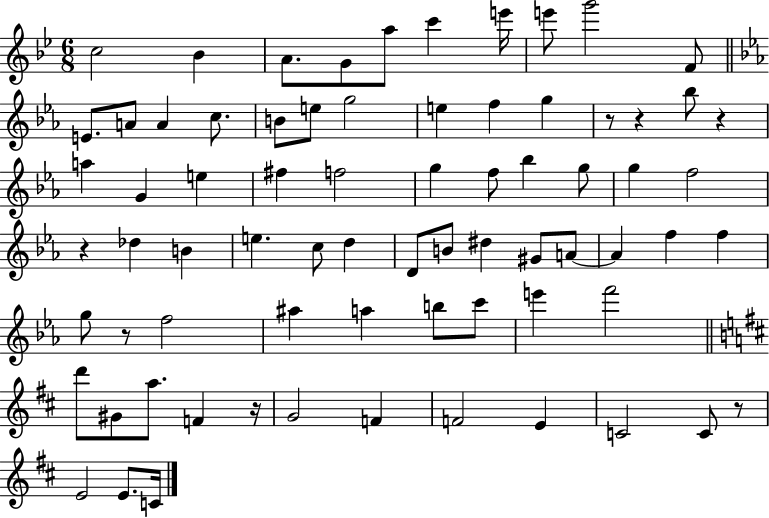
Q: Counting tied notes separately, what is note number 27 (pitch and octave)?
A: G5